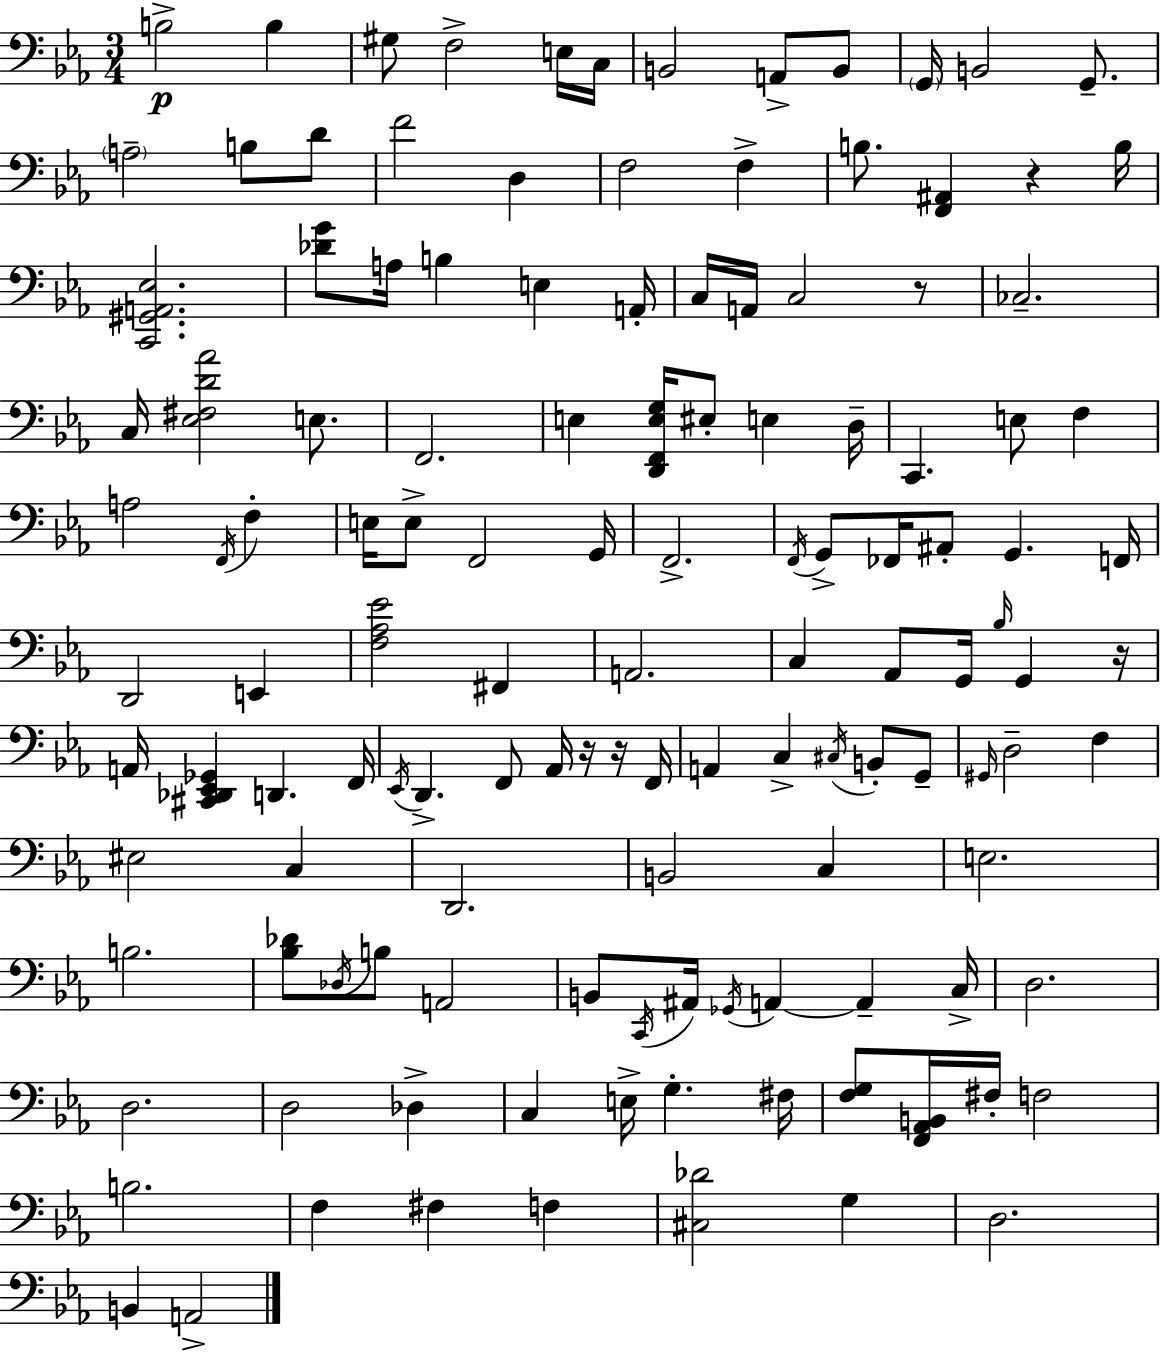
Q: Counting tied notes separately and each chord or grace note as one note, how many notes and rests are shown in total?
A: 129